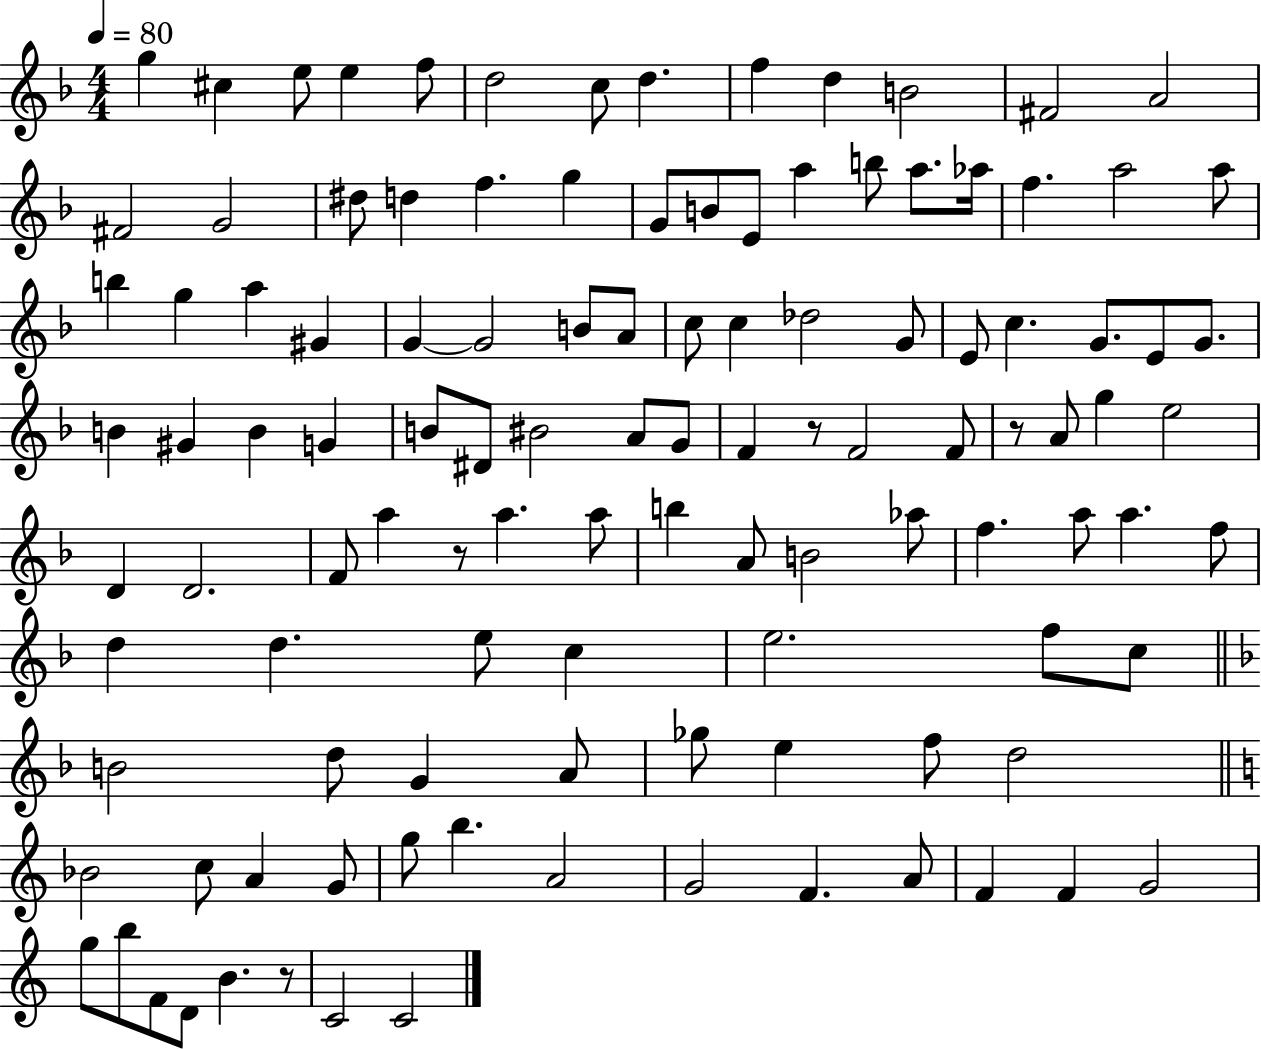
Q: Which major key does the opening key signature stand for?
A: F major